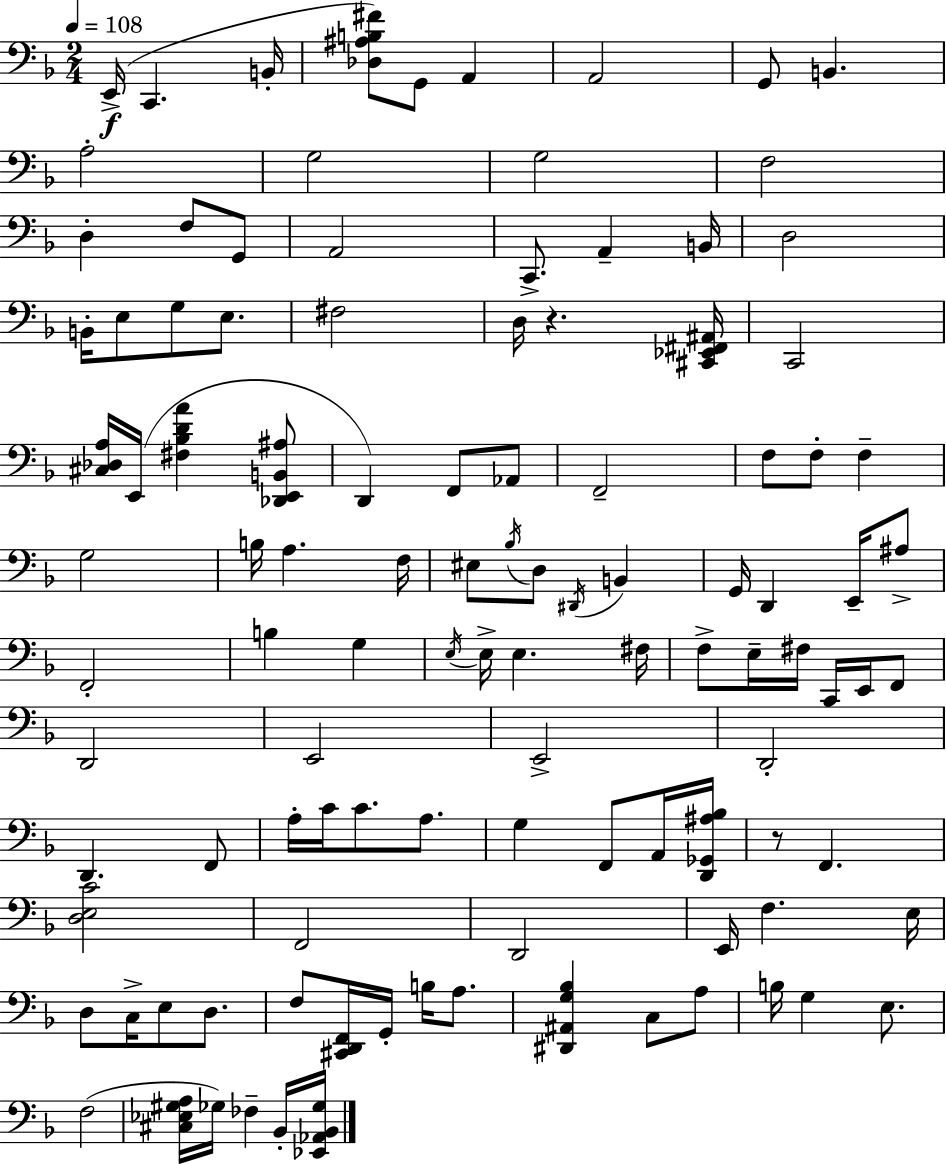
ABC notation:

X:1
T:
M:2/4
L:1/8
Q:1/4=108
K:Dm clef=bass
(!f!!accent!E,,/2 C,,3 .=B,,/2 | [_D,^A,=B,^F]) G,, =A,,2 | A,,4 | G,, =B,,3 |
.A,4 | G,4 | G,4 | F,4 |
.D,2 F, G,, | A,,4 | !accent!C,,3/2 !tenuto!A,,2 =B,,/2 | D,4 |
.=B,,/2 E, G, E,3/2 | ^F,4 | D,/2 z3 [^C,,_E,,^F,,^A,,]/2 | C,,4 |
[^C,_D,A,]/2 (E,,/2 [^F,B,=DA]2 [_D,,E,,=B,,^A,] | D,,2) F,, _A,, | !tenuto!F,,4 | F, .F, !tenuto!F,2 |
G,4 | =B,/2 A,3 F,/2 | ^E, {/B,/2} D, {/^D,,/2} =B,,2 | G,,/2 D,,2 !tenuto!E,,/2 !accent!^A, |
.F,,4 | =B,2 G,2 | {/E,/2} !accent!E,/2 E,3 ^F,/2 | !accent!F, !tenuto!E,/2 ^F,/2 C,,/2 E,,/2 =F,, |
D,,4 | E,,4 | !accent!E,,4 | .D,,4 |
D,,3 F,, | .A,/2 C/2 C3/2 A,3/2 | G,2 F,, A,,/2 [D,,_G,,^A,B,]/2 | z F,,3 |
[D,E,C]4 | F,,4 | D,,4 | E,,/2 F,3 E,/2 |
D, !accent!C,/2 E, D,3/2 | F, [^C,,D,,F,,]/2 .G,,/2 =B,/2 A,3/2 | [^D,,^A,,G,B,]2 C, =A, | =B,/2 G,2 E,3/2 |
(F,4 | [^C,_E,^G,A,]/2 _G,/2) !tenuto!_F,2 .B,,/2 [_E,,_A,,B,,_G,]/2 |]